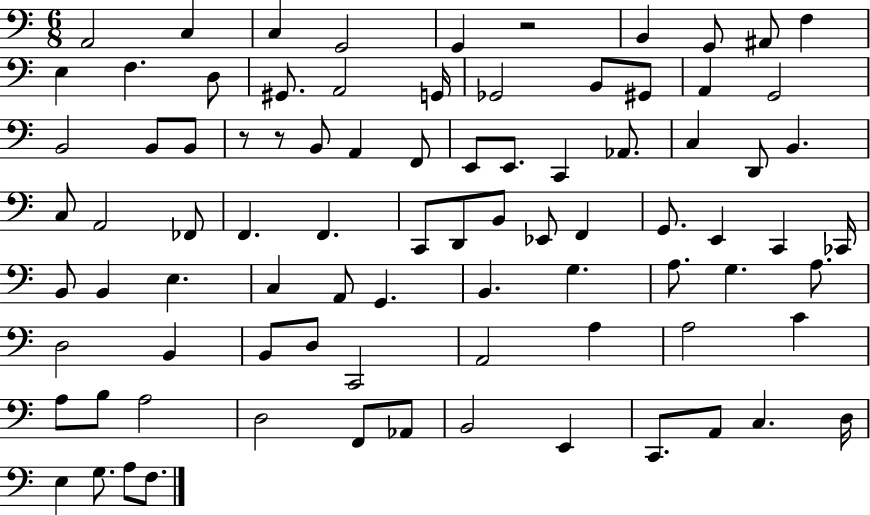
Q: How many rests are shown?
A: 3